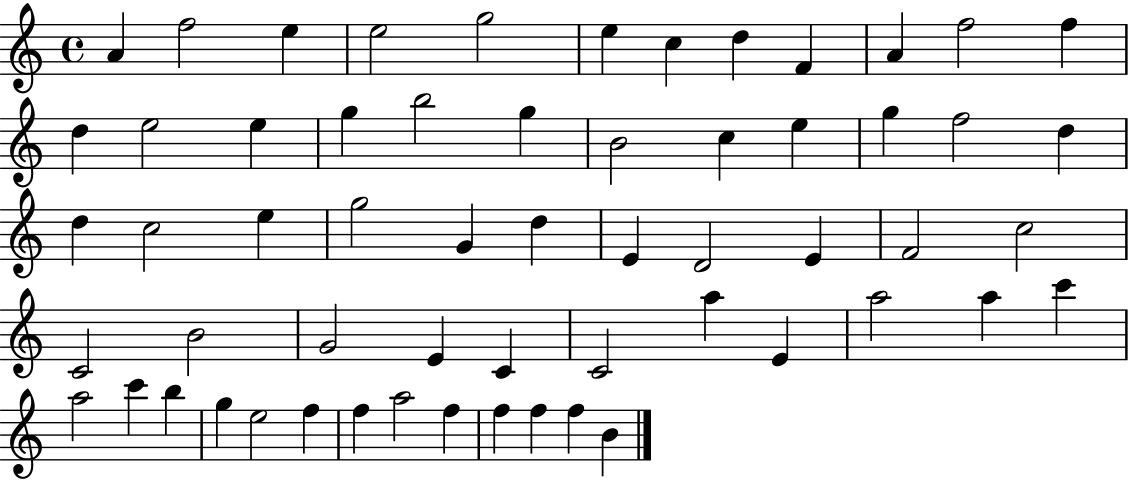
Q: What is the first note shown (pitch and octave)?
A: A4